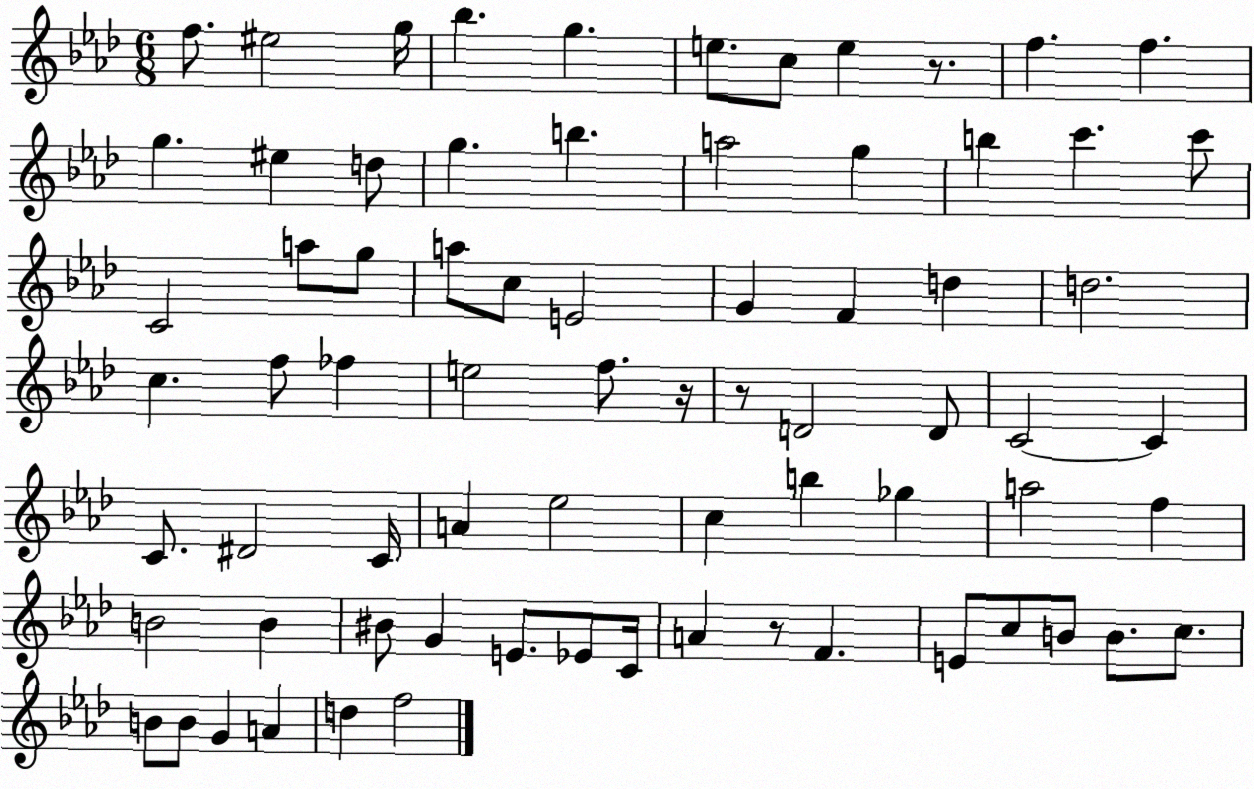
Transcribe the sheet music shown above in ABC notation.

X:1
T:
M:6/8
L:1/8
K:Ab
f3/2 ^e4 g/2 | b3 g3 | =e3/2 c =e2 z3/2 | f3 f3 |
g3 ^e2 =d | g3 =b3 | =a4 g2 | =b2 c'3 c' |
C4 =a g | =a c =E4 | G2 F2 =d2 | =d6 |
c3 f _f2 | =e4 f3/2 z/2 | z =D4 =D | C4- C2 |
C3/2 ^D4 C/2 | =A2 e4 | c2 =b2 _g2 | =a4 f2 |
=B4 =B2 | ^B G2 =E3/2 _E C/2 | =A2 z F3 | =E c =B =B3/2 c3/2 |
=B =B G2 =A2 | =d2 f4 |]